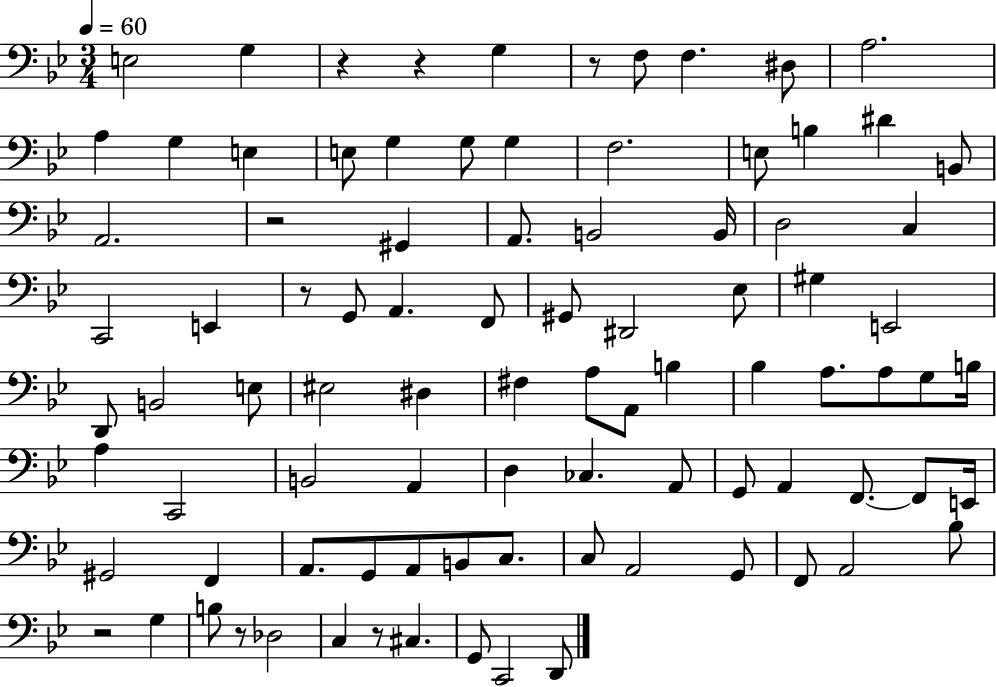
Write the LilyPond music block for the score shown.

{
  \clef bass
  \numericTimeSignature
  \time 3/4
  \key bes \major
  \tempo 4 = 60
  e2 g4 | r4 r4 g4 | r8 f8 f4. dis8 | a2. | \break a4 g4 e4 | e8 g4 g8 g4 | f2. | e8 b4 dis'4 b,8 | \break a,2. | r2 gis,4 | a,8. b,2 b,16 | d2 c4 | \break c,2 e,4 | r8 g,8 a,4. f,8 | gis,8 dis,2 ees8 | gis4 e,2 | \break d,8 b,2 e8 | eis2 dis4 | fis4 a8 a,8 b4 | bes4 a8. a8 g8 b16 | \break a4 c,2 | b,2 a,4 | d4 ces4. a,8 | g,8 a,4 f,8.~ f,8 e,16 | \break gis,2 f,4 | a,8. g,8 a,8 b,8 c8. | c8 a,2 g,8 | f,8 a,2 bes8 | \break r2 g4 | b8 r8 des2 | c4 r8 cis4. | g,8 c,2 d,8 | \break \bar "|."
}